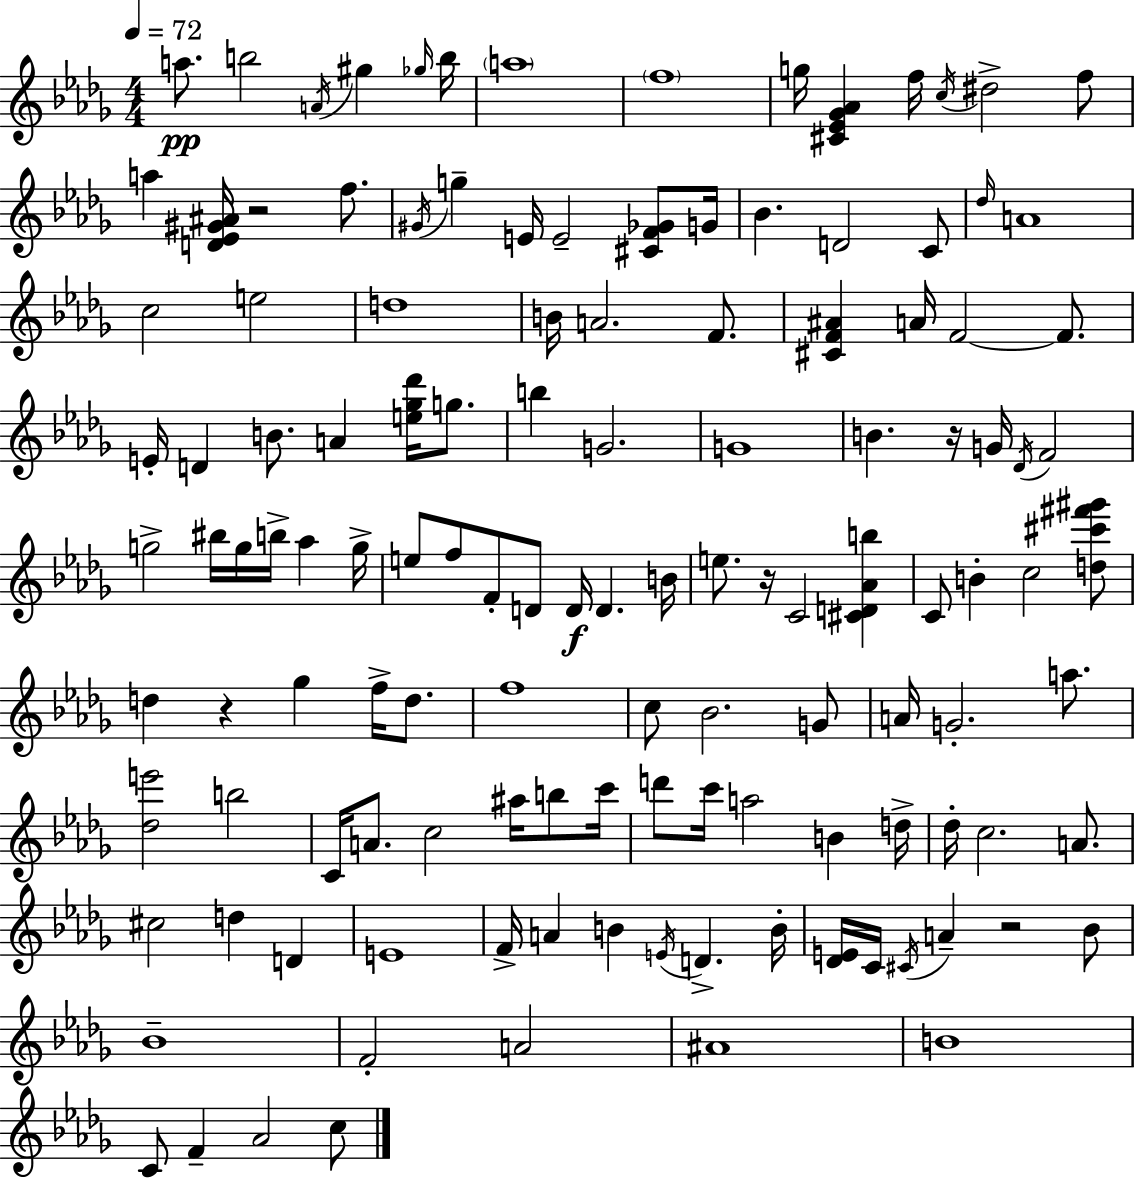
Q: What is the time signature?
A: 4/4